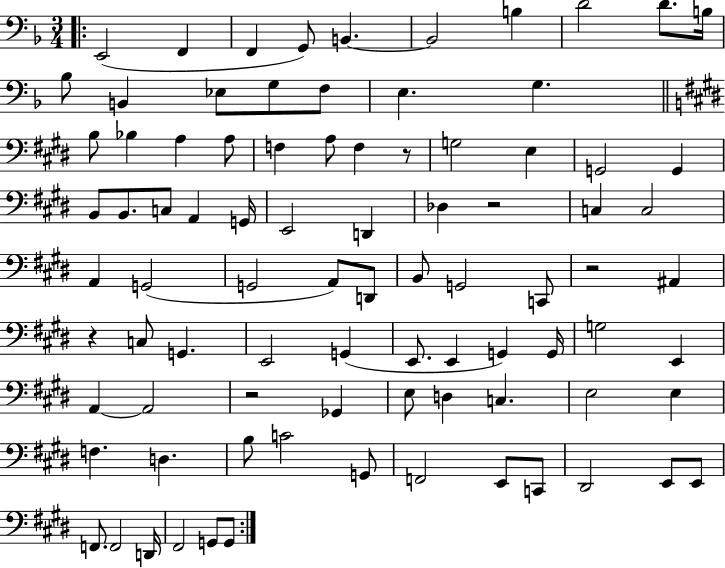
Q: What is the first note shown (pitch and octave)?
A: E2